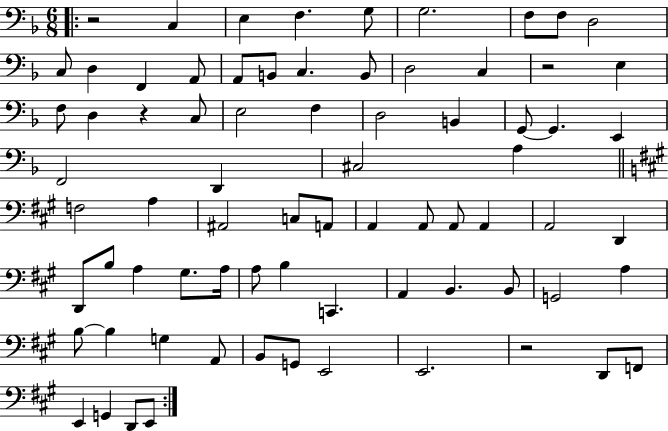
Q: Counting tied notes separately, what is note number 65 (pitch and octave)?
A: E2